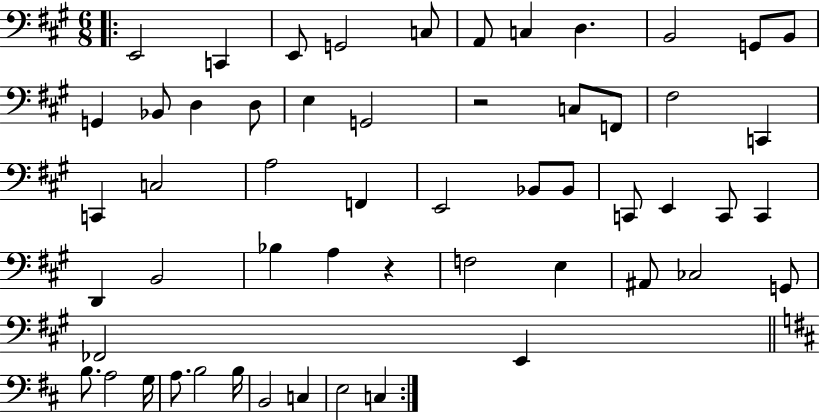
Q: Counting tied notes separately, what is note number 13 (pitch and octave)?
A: Bb2